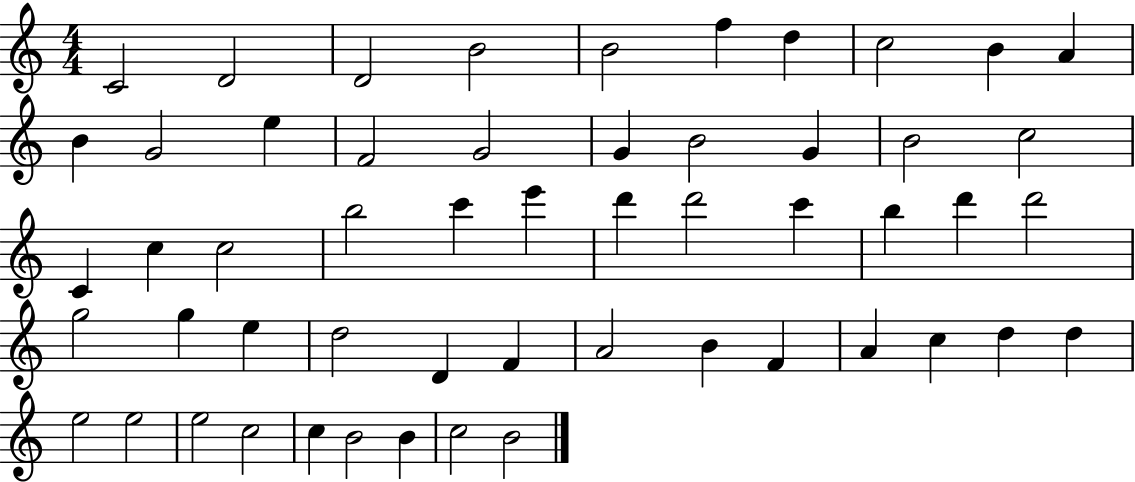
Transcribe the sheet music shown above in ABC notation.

X:1
T:
M:4/4
L:1/8
K:C
C4 D4 | D4 B4 | B4 f2 d2 | c4 B2 A2 |
B2 G4 e2 | F4 G4 | G2 B4 G2 | B4 c4 |
C2 c2 c4 | b4 c'2 e'2 | d'2 d'4 c'2 | b2 d'2 d'4 |
g4 g2 e2 | d4 D2 F2 | A4 B2 F2 | A2 c2 d2 d2 |
e4 e4 | e4 c4 | c2 B4 B2 | c4 B4 |]